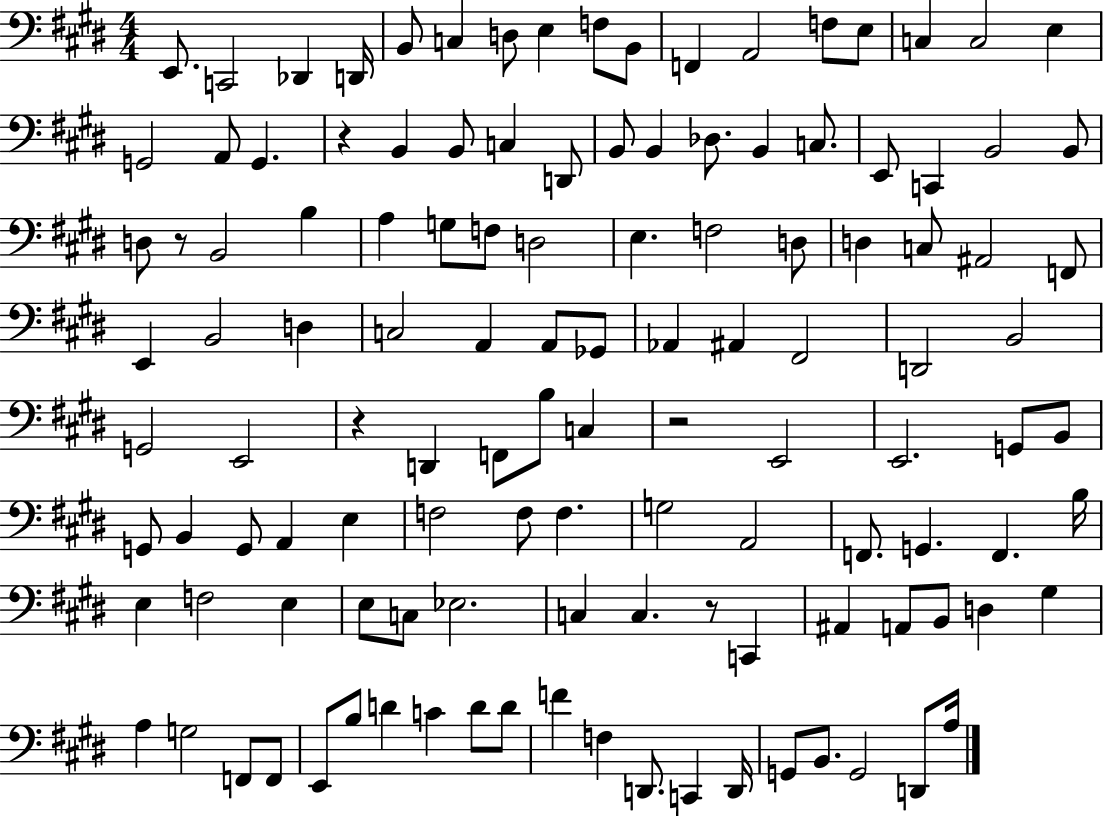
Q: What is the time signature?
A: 4/4